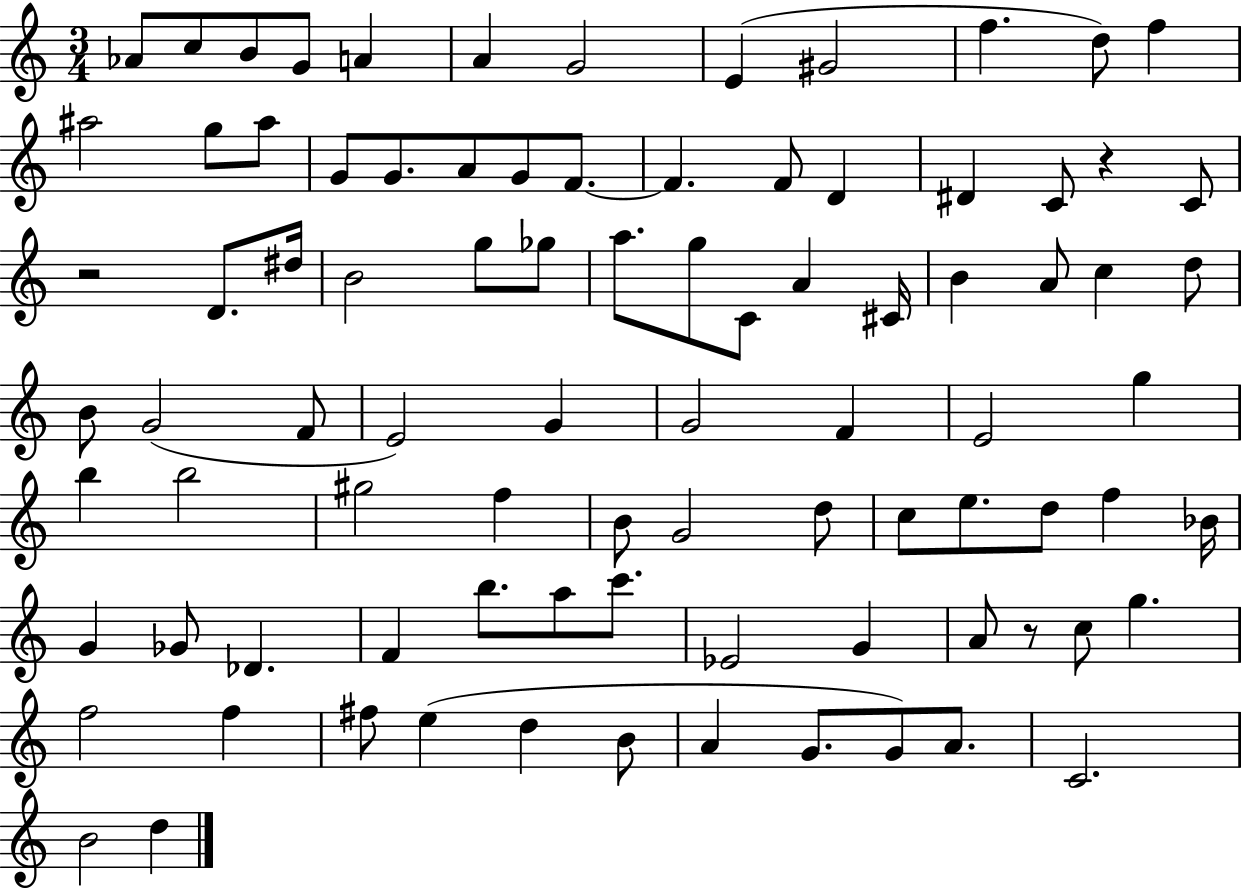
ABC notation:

X:1
T:
M:3/4
L:1/8
K:C
_A c B G =A2 | A2 G4 | (E2 ^G4 | f3 d) f2 |
^a4 g ^a | G G3/2 A G F3/2- | F3 F D2 | ^D2 C z2 C |
z4 D3/2 ^d/2 | B4 g _g | a3/2 g C A2 ^C/2 | B2 A c2 d |
B (G4 F | E4) G2 | G4 F2 | E4 g2 |
b2 b4 | ^g4 f2 | B G4 d | c e3/2 d f2 _B/2 |
G2 _G _D3 | F2 b3/2 a c'3/2 | _E4 G2 | A z c g3 |
f4 f2 | ^f (e2 d2 B | A2 G3/2 G) A3/2 | C6 |
B4 d2 |]